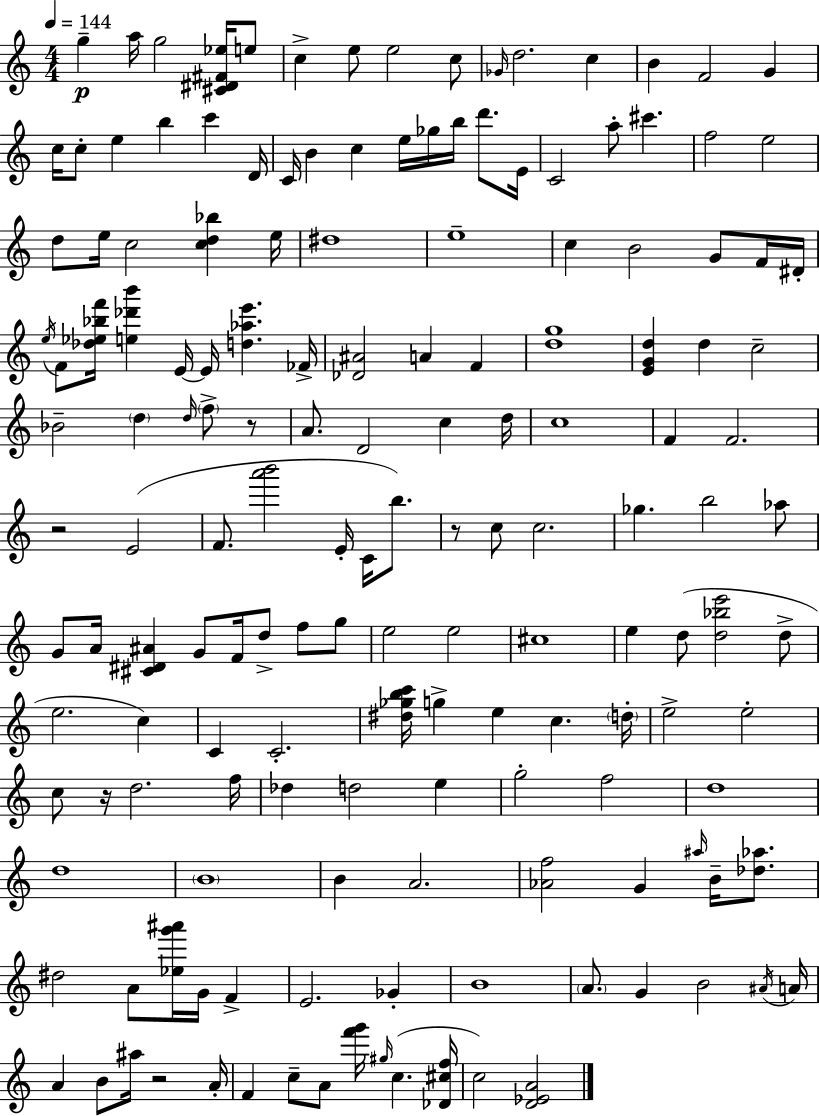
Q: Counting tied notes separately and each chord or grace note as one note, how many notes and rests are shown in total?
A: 158